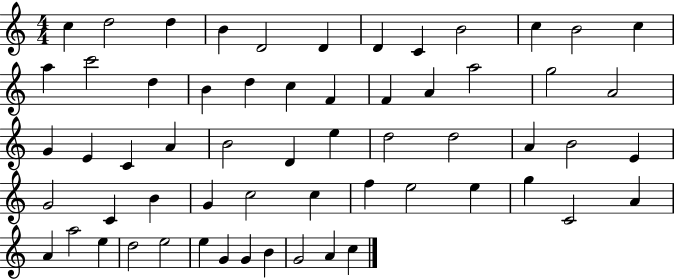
{
  \clef treble
  \numericTimeSignature
  \time 4/4
  \key c \major
  c''4 d''2 d''4 | b'4 d'2 d'4 | d'4 c'4 b'2 | c''4 b'2 c''4 | \break a''4 c'''2 d''4 | b'4 d''4 c''4 f'4 | f'4 a'4 a''2 | g''2 a'2 | \break g'4 e'4 c'4 a'4 | b'2 d'4 e''4 | d''2 d''2 | a'4 b'2 e'4 | \break g'2 c'4 b'4 | g'4 c''2 c''4 | f''4 e''2 e''4 | g''4 c'2 a'4 | \break a'4 a''2 e''4 | d''2 e''2 | e''4 g'4 g'4 b'4 | g'2 a'4 c''4 | \break \bar "|."
}